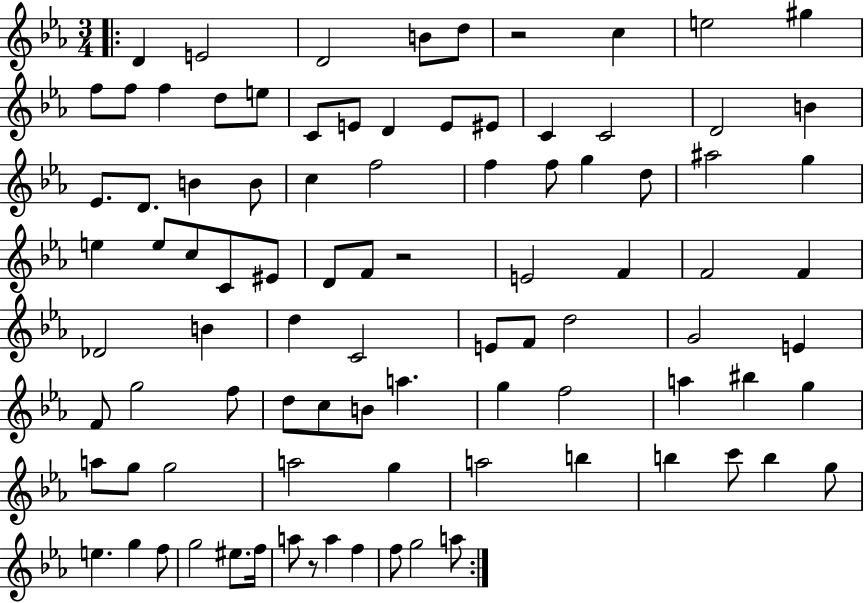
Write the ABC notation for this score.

X:1
T:
M:3/4
L:1/8
K:Eb
|: D2 =E4 | D4 =B d | z4 c2 | =e4 ^g2 |
f f f2 d =e | C =E D2 =E ^E | C2 C4 | D4 =B2 |
E3/2 D3/2 =B2 =B | c2 f4 | f2 f g2 d | ^a4 g2 |
=e2 =e c C ^E | D F z4 | =E4 F2 | F4 F2 |
_D4 =B2 | d2 C4 | =E F d4 | G4 =E2 |
F g4 f | d c =B =a3 | g2 f4 | =a2 ^b2 g2 |
=a g g4 | =a4 g2 | =a4 =b2 | =b2 c' =b2 g |
=e3 g2 f | g4 ^e3/2 f/2 | =a z =a2 f2 | f g4 =a :|